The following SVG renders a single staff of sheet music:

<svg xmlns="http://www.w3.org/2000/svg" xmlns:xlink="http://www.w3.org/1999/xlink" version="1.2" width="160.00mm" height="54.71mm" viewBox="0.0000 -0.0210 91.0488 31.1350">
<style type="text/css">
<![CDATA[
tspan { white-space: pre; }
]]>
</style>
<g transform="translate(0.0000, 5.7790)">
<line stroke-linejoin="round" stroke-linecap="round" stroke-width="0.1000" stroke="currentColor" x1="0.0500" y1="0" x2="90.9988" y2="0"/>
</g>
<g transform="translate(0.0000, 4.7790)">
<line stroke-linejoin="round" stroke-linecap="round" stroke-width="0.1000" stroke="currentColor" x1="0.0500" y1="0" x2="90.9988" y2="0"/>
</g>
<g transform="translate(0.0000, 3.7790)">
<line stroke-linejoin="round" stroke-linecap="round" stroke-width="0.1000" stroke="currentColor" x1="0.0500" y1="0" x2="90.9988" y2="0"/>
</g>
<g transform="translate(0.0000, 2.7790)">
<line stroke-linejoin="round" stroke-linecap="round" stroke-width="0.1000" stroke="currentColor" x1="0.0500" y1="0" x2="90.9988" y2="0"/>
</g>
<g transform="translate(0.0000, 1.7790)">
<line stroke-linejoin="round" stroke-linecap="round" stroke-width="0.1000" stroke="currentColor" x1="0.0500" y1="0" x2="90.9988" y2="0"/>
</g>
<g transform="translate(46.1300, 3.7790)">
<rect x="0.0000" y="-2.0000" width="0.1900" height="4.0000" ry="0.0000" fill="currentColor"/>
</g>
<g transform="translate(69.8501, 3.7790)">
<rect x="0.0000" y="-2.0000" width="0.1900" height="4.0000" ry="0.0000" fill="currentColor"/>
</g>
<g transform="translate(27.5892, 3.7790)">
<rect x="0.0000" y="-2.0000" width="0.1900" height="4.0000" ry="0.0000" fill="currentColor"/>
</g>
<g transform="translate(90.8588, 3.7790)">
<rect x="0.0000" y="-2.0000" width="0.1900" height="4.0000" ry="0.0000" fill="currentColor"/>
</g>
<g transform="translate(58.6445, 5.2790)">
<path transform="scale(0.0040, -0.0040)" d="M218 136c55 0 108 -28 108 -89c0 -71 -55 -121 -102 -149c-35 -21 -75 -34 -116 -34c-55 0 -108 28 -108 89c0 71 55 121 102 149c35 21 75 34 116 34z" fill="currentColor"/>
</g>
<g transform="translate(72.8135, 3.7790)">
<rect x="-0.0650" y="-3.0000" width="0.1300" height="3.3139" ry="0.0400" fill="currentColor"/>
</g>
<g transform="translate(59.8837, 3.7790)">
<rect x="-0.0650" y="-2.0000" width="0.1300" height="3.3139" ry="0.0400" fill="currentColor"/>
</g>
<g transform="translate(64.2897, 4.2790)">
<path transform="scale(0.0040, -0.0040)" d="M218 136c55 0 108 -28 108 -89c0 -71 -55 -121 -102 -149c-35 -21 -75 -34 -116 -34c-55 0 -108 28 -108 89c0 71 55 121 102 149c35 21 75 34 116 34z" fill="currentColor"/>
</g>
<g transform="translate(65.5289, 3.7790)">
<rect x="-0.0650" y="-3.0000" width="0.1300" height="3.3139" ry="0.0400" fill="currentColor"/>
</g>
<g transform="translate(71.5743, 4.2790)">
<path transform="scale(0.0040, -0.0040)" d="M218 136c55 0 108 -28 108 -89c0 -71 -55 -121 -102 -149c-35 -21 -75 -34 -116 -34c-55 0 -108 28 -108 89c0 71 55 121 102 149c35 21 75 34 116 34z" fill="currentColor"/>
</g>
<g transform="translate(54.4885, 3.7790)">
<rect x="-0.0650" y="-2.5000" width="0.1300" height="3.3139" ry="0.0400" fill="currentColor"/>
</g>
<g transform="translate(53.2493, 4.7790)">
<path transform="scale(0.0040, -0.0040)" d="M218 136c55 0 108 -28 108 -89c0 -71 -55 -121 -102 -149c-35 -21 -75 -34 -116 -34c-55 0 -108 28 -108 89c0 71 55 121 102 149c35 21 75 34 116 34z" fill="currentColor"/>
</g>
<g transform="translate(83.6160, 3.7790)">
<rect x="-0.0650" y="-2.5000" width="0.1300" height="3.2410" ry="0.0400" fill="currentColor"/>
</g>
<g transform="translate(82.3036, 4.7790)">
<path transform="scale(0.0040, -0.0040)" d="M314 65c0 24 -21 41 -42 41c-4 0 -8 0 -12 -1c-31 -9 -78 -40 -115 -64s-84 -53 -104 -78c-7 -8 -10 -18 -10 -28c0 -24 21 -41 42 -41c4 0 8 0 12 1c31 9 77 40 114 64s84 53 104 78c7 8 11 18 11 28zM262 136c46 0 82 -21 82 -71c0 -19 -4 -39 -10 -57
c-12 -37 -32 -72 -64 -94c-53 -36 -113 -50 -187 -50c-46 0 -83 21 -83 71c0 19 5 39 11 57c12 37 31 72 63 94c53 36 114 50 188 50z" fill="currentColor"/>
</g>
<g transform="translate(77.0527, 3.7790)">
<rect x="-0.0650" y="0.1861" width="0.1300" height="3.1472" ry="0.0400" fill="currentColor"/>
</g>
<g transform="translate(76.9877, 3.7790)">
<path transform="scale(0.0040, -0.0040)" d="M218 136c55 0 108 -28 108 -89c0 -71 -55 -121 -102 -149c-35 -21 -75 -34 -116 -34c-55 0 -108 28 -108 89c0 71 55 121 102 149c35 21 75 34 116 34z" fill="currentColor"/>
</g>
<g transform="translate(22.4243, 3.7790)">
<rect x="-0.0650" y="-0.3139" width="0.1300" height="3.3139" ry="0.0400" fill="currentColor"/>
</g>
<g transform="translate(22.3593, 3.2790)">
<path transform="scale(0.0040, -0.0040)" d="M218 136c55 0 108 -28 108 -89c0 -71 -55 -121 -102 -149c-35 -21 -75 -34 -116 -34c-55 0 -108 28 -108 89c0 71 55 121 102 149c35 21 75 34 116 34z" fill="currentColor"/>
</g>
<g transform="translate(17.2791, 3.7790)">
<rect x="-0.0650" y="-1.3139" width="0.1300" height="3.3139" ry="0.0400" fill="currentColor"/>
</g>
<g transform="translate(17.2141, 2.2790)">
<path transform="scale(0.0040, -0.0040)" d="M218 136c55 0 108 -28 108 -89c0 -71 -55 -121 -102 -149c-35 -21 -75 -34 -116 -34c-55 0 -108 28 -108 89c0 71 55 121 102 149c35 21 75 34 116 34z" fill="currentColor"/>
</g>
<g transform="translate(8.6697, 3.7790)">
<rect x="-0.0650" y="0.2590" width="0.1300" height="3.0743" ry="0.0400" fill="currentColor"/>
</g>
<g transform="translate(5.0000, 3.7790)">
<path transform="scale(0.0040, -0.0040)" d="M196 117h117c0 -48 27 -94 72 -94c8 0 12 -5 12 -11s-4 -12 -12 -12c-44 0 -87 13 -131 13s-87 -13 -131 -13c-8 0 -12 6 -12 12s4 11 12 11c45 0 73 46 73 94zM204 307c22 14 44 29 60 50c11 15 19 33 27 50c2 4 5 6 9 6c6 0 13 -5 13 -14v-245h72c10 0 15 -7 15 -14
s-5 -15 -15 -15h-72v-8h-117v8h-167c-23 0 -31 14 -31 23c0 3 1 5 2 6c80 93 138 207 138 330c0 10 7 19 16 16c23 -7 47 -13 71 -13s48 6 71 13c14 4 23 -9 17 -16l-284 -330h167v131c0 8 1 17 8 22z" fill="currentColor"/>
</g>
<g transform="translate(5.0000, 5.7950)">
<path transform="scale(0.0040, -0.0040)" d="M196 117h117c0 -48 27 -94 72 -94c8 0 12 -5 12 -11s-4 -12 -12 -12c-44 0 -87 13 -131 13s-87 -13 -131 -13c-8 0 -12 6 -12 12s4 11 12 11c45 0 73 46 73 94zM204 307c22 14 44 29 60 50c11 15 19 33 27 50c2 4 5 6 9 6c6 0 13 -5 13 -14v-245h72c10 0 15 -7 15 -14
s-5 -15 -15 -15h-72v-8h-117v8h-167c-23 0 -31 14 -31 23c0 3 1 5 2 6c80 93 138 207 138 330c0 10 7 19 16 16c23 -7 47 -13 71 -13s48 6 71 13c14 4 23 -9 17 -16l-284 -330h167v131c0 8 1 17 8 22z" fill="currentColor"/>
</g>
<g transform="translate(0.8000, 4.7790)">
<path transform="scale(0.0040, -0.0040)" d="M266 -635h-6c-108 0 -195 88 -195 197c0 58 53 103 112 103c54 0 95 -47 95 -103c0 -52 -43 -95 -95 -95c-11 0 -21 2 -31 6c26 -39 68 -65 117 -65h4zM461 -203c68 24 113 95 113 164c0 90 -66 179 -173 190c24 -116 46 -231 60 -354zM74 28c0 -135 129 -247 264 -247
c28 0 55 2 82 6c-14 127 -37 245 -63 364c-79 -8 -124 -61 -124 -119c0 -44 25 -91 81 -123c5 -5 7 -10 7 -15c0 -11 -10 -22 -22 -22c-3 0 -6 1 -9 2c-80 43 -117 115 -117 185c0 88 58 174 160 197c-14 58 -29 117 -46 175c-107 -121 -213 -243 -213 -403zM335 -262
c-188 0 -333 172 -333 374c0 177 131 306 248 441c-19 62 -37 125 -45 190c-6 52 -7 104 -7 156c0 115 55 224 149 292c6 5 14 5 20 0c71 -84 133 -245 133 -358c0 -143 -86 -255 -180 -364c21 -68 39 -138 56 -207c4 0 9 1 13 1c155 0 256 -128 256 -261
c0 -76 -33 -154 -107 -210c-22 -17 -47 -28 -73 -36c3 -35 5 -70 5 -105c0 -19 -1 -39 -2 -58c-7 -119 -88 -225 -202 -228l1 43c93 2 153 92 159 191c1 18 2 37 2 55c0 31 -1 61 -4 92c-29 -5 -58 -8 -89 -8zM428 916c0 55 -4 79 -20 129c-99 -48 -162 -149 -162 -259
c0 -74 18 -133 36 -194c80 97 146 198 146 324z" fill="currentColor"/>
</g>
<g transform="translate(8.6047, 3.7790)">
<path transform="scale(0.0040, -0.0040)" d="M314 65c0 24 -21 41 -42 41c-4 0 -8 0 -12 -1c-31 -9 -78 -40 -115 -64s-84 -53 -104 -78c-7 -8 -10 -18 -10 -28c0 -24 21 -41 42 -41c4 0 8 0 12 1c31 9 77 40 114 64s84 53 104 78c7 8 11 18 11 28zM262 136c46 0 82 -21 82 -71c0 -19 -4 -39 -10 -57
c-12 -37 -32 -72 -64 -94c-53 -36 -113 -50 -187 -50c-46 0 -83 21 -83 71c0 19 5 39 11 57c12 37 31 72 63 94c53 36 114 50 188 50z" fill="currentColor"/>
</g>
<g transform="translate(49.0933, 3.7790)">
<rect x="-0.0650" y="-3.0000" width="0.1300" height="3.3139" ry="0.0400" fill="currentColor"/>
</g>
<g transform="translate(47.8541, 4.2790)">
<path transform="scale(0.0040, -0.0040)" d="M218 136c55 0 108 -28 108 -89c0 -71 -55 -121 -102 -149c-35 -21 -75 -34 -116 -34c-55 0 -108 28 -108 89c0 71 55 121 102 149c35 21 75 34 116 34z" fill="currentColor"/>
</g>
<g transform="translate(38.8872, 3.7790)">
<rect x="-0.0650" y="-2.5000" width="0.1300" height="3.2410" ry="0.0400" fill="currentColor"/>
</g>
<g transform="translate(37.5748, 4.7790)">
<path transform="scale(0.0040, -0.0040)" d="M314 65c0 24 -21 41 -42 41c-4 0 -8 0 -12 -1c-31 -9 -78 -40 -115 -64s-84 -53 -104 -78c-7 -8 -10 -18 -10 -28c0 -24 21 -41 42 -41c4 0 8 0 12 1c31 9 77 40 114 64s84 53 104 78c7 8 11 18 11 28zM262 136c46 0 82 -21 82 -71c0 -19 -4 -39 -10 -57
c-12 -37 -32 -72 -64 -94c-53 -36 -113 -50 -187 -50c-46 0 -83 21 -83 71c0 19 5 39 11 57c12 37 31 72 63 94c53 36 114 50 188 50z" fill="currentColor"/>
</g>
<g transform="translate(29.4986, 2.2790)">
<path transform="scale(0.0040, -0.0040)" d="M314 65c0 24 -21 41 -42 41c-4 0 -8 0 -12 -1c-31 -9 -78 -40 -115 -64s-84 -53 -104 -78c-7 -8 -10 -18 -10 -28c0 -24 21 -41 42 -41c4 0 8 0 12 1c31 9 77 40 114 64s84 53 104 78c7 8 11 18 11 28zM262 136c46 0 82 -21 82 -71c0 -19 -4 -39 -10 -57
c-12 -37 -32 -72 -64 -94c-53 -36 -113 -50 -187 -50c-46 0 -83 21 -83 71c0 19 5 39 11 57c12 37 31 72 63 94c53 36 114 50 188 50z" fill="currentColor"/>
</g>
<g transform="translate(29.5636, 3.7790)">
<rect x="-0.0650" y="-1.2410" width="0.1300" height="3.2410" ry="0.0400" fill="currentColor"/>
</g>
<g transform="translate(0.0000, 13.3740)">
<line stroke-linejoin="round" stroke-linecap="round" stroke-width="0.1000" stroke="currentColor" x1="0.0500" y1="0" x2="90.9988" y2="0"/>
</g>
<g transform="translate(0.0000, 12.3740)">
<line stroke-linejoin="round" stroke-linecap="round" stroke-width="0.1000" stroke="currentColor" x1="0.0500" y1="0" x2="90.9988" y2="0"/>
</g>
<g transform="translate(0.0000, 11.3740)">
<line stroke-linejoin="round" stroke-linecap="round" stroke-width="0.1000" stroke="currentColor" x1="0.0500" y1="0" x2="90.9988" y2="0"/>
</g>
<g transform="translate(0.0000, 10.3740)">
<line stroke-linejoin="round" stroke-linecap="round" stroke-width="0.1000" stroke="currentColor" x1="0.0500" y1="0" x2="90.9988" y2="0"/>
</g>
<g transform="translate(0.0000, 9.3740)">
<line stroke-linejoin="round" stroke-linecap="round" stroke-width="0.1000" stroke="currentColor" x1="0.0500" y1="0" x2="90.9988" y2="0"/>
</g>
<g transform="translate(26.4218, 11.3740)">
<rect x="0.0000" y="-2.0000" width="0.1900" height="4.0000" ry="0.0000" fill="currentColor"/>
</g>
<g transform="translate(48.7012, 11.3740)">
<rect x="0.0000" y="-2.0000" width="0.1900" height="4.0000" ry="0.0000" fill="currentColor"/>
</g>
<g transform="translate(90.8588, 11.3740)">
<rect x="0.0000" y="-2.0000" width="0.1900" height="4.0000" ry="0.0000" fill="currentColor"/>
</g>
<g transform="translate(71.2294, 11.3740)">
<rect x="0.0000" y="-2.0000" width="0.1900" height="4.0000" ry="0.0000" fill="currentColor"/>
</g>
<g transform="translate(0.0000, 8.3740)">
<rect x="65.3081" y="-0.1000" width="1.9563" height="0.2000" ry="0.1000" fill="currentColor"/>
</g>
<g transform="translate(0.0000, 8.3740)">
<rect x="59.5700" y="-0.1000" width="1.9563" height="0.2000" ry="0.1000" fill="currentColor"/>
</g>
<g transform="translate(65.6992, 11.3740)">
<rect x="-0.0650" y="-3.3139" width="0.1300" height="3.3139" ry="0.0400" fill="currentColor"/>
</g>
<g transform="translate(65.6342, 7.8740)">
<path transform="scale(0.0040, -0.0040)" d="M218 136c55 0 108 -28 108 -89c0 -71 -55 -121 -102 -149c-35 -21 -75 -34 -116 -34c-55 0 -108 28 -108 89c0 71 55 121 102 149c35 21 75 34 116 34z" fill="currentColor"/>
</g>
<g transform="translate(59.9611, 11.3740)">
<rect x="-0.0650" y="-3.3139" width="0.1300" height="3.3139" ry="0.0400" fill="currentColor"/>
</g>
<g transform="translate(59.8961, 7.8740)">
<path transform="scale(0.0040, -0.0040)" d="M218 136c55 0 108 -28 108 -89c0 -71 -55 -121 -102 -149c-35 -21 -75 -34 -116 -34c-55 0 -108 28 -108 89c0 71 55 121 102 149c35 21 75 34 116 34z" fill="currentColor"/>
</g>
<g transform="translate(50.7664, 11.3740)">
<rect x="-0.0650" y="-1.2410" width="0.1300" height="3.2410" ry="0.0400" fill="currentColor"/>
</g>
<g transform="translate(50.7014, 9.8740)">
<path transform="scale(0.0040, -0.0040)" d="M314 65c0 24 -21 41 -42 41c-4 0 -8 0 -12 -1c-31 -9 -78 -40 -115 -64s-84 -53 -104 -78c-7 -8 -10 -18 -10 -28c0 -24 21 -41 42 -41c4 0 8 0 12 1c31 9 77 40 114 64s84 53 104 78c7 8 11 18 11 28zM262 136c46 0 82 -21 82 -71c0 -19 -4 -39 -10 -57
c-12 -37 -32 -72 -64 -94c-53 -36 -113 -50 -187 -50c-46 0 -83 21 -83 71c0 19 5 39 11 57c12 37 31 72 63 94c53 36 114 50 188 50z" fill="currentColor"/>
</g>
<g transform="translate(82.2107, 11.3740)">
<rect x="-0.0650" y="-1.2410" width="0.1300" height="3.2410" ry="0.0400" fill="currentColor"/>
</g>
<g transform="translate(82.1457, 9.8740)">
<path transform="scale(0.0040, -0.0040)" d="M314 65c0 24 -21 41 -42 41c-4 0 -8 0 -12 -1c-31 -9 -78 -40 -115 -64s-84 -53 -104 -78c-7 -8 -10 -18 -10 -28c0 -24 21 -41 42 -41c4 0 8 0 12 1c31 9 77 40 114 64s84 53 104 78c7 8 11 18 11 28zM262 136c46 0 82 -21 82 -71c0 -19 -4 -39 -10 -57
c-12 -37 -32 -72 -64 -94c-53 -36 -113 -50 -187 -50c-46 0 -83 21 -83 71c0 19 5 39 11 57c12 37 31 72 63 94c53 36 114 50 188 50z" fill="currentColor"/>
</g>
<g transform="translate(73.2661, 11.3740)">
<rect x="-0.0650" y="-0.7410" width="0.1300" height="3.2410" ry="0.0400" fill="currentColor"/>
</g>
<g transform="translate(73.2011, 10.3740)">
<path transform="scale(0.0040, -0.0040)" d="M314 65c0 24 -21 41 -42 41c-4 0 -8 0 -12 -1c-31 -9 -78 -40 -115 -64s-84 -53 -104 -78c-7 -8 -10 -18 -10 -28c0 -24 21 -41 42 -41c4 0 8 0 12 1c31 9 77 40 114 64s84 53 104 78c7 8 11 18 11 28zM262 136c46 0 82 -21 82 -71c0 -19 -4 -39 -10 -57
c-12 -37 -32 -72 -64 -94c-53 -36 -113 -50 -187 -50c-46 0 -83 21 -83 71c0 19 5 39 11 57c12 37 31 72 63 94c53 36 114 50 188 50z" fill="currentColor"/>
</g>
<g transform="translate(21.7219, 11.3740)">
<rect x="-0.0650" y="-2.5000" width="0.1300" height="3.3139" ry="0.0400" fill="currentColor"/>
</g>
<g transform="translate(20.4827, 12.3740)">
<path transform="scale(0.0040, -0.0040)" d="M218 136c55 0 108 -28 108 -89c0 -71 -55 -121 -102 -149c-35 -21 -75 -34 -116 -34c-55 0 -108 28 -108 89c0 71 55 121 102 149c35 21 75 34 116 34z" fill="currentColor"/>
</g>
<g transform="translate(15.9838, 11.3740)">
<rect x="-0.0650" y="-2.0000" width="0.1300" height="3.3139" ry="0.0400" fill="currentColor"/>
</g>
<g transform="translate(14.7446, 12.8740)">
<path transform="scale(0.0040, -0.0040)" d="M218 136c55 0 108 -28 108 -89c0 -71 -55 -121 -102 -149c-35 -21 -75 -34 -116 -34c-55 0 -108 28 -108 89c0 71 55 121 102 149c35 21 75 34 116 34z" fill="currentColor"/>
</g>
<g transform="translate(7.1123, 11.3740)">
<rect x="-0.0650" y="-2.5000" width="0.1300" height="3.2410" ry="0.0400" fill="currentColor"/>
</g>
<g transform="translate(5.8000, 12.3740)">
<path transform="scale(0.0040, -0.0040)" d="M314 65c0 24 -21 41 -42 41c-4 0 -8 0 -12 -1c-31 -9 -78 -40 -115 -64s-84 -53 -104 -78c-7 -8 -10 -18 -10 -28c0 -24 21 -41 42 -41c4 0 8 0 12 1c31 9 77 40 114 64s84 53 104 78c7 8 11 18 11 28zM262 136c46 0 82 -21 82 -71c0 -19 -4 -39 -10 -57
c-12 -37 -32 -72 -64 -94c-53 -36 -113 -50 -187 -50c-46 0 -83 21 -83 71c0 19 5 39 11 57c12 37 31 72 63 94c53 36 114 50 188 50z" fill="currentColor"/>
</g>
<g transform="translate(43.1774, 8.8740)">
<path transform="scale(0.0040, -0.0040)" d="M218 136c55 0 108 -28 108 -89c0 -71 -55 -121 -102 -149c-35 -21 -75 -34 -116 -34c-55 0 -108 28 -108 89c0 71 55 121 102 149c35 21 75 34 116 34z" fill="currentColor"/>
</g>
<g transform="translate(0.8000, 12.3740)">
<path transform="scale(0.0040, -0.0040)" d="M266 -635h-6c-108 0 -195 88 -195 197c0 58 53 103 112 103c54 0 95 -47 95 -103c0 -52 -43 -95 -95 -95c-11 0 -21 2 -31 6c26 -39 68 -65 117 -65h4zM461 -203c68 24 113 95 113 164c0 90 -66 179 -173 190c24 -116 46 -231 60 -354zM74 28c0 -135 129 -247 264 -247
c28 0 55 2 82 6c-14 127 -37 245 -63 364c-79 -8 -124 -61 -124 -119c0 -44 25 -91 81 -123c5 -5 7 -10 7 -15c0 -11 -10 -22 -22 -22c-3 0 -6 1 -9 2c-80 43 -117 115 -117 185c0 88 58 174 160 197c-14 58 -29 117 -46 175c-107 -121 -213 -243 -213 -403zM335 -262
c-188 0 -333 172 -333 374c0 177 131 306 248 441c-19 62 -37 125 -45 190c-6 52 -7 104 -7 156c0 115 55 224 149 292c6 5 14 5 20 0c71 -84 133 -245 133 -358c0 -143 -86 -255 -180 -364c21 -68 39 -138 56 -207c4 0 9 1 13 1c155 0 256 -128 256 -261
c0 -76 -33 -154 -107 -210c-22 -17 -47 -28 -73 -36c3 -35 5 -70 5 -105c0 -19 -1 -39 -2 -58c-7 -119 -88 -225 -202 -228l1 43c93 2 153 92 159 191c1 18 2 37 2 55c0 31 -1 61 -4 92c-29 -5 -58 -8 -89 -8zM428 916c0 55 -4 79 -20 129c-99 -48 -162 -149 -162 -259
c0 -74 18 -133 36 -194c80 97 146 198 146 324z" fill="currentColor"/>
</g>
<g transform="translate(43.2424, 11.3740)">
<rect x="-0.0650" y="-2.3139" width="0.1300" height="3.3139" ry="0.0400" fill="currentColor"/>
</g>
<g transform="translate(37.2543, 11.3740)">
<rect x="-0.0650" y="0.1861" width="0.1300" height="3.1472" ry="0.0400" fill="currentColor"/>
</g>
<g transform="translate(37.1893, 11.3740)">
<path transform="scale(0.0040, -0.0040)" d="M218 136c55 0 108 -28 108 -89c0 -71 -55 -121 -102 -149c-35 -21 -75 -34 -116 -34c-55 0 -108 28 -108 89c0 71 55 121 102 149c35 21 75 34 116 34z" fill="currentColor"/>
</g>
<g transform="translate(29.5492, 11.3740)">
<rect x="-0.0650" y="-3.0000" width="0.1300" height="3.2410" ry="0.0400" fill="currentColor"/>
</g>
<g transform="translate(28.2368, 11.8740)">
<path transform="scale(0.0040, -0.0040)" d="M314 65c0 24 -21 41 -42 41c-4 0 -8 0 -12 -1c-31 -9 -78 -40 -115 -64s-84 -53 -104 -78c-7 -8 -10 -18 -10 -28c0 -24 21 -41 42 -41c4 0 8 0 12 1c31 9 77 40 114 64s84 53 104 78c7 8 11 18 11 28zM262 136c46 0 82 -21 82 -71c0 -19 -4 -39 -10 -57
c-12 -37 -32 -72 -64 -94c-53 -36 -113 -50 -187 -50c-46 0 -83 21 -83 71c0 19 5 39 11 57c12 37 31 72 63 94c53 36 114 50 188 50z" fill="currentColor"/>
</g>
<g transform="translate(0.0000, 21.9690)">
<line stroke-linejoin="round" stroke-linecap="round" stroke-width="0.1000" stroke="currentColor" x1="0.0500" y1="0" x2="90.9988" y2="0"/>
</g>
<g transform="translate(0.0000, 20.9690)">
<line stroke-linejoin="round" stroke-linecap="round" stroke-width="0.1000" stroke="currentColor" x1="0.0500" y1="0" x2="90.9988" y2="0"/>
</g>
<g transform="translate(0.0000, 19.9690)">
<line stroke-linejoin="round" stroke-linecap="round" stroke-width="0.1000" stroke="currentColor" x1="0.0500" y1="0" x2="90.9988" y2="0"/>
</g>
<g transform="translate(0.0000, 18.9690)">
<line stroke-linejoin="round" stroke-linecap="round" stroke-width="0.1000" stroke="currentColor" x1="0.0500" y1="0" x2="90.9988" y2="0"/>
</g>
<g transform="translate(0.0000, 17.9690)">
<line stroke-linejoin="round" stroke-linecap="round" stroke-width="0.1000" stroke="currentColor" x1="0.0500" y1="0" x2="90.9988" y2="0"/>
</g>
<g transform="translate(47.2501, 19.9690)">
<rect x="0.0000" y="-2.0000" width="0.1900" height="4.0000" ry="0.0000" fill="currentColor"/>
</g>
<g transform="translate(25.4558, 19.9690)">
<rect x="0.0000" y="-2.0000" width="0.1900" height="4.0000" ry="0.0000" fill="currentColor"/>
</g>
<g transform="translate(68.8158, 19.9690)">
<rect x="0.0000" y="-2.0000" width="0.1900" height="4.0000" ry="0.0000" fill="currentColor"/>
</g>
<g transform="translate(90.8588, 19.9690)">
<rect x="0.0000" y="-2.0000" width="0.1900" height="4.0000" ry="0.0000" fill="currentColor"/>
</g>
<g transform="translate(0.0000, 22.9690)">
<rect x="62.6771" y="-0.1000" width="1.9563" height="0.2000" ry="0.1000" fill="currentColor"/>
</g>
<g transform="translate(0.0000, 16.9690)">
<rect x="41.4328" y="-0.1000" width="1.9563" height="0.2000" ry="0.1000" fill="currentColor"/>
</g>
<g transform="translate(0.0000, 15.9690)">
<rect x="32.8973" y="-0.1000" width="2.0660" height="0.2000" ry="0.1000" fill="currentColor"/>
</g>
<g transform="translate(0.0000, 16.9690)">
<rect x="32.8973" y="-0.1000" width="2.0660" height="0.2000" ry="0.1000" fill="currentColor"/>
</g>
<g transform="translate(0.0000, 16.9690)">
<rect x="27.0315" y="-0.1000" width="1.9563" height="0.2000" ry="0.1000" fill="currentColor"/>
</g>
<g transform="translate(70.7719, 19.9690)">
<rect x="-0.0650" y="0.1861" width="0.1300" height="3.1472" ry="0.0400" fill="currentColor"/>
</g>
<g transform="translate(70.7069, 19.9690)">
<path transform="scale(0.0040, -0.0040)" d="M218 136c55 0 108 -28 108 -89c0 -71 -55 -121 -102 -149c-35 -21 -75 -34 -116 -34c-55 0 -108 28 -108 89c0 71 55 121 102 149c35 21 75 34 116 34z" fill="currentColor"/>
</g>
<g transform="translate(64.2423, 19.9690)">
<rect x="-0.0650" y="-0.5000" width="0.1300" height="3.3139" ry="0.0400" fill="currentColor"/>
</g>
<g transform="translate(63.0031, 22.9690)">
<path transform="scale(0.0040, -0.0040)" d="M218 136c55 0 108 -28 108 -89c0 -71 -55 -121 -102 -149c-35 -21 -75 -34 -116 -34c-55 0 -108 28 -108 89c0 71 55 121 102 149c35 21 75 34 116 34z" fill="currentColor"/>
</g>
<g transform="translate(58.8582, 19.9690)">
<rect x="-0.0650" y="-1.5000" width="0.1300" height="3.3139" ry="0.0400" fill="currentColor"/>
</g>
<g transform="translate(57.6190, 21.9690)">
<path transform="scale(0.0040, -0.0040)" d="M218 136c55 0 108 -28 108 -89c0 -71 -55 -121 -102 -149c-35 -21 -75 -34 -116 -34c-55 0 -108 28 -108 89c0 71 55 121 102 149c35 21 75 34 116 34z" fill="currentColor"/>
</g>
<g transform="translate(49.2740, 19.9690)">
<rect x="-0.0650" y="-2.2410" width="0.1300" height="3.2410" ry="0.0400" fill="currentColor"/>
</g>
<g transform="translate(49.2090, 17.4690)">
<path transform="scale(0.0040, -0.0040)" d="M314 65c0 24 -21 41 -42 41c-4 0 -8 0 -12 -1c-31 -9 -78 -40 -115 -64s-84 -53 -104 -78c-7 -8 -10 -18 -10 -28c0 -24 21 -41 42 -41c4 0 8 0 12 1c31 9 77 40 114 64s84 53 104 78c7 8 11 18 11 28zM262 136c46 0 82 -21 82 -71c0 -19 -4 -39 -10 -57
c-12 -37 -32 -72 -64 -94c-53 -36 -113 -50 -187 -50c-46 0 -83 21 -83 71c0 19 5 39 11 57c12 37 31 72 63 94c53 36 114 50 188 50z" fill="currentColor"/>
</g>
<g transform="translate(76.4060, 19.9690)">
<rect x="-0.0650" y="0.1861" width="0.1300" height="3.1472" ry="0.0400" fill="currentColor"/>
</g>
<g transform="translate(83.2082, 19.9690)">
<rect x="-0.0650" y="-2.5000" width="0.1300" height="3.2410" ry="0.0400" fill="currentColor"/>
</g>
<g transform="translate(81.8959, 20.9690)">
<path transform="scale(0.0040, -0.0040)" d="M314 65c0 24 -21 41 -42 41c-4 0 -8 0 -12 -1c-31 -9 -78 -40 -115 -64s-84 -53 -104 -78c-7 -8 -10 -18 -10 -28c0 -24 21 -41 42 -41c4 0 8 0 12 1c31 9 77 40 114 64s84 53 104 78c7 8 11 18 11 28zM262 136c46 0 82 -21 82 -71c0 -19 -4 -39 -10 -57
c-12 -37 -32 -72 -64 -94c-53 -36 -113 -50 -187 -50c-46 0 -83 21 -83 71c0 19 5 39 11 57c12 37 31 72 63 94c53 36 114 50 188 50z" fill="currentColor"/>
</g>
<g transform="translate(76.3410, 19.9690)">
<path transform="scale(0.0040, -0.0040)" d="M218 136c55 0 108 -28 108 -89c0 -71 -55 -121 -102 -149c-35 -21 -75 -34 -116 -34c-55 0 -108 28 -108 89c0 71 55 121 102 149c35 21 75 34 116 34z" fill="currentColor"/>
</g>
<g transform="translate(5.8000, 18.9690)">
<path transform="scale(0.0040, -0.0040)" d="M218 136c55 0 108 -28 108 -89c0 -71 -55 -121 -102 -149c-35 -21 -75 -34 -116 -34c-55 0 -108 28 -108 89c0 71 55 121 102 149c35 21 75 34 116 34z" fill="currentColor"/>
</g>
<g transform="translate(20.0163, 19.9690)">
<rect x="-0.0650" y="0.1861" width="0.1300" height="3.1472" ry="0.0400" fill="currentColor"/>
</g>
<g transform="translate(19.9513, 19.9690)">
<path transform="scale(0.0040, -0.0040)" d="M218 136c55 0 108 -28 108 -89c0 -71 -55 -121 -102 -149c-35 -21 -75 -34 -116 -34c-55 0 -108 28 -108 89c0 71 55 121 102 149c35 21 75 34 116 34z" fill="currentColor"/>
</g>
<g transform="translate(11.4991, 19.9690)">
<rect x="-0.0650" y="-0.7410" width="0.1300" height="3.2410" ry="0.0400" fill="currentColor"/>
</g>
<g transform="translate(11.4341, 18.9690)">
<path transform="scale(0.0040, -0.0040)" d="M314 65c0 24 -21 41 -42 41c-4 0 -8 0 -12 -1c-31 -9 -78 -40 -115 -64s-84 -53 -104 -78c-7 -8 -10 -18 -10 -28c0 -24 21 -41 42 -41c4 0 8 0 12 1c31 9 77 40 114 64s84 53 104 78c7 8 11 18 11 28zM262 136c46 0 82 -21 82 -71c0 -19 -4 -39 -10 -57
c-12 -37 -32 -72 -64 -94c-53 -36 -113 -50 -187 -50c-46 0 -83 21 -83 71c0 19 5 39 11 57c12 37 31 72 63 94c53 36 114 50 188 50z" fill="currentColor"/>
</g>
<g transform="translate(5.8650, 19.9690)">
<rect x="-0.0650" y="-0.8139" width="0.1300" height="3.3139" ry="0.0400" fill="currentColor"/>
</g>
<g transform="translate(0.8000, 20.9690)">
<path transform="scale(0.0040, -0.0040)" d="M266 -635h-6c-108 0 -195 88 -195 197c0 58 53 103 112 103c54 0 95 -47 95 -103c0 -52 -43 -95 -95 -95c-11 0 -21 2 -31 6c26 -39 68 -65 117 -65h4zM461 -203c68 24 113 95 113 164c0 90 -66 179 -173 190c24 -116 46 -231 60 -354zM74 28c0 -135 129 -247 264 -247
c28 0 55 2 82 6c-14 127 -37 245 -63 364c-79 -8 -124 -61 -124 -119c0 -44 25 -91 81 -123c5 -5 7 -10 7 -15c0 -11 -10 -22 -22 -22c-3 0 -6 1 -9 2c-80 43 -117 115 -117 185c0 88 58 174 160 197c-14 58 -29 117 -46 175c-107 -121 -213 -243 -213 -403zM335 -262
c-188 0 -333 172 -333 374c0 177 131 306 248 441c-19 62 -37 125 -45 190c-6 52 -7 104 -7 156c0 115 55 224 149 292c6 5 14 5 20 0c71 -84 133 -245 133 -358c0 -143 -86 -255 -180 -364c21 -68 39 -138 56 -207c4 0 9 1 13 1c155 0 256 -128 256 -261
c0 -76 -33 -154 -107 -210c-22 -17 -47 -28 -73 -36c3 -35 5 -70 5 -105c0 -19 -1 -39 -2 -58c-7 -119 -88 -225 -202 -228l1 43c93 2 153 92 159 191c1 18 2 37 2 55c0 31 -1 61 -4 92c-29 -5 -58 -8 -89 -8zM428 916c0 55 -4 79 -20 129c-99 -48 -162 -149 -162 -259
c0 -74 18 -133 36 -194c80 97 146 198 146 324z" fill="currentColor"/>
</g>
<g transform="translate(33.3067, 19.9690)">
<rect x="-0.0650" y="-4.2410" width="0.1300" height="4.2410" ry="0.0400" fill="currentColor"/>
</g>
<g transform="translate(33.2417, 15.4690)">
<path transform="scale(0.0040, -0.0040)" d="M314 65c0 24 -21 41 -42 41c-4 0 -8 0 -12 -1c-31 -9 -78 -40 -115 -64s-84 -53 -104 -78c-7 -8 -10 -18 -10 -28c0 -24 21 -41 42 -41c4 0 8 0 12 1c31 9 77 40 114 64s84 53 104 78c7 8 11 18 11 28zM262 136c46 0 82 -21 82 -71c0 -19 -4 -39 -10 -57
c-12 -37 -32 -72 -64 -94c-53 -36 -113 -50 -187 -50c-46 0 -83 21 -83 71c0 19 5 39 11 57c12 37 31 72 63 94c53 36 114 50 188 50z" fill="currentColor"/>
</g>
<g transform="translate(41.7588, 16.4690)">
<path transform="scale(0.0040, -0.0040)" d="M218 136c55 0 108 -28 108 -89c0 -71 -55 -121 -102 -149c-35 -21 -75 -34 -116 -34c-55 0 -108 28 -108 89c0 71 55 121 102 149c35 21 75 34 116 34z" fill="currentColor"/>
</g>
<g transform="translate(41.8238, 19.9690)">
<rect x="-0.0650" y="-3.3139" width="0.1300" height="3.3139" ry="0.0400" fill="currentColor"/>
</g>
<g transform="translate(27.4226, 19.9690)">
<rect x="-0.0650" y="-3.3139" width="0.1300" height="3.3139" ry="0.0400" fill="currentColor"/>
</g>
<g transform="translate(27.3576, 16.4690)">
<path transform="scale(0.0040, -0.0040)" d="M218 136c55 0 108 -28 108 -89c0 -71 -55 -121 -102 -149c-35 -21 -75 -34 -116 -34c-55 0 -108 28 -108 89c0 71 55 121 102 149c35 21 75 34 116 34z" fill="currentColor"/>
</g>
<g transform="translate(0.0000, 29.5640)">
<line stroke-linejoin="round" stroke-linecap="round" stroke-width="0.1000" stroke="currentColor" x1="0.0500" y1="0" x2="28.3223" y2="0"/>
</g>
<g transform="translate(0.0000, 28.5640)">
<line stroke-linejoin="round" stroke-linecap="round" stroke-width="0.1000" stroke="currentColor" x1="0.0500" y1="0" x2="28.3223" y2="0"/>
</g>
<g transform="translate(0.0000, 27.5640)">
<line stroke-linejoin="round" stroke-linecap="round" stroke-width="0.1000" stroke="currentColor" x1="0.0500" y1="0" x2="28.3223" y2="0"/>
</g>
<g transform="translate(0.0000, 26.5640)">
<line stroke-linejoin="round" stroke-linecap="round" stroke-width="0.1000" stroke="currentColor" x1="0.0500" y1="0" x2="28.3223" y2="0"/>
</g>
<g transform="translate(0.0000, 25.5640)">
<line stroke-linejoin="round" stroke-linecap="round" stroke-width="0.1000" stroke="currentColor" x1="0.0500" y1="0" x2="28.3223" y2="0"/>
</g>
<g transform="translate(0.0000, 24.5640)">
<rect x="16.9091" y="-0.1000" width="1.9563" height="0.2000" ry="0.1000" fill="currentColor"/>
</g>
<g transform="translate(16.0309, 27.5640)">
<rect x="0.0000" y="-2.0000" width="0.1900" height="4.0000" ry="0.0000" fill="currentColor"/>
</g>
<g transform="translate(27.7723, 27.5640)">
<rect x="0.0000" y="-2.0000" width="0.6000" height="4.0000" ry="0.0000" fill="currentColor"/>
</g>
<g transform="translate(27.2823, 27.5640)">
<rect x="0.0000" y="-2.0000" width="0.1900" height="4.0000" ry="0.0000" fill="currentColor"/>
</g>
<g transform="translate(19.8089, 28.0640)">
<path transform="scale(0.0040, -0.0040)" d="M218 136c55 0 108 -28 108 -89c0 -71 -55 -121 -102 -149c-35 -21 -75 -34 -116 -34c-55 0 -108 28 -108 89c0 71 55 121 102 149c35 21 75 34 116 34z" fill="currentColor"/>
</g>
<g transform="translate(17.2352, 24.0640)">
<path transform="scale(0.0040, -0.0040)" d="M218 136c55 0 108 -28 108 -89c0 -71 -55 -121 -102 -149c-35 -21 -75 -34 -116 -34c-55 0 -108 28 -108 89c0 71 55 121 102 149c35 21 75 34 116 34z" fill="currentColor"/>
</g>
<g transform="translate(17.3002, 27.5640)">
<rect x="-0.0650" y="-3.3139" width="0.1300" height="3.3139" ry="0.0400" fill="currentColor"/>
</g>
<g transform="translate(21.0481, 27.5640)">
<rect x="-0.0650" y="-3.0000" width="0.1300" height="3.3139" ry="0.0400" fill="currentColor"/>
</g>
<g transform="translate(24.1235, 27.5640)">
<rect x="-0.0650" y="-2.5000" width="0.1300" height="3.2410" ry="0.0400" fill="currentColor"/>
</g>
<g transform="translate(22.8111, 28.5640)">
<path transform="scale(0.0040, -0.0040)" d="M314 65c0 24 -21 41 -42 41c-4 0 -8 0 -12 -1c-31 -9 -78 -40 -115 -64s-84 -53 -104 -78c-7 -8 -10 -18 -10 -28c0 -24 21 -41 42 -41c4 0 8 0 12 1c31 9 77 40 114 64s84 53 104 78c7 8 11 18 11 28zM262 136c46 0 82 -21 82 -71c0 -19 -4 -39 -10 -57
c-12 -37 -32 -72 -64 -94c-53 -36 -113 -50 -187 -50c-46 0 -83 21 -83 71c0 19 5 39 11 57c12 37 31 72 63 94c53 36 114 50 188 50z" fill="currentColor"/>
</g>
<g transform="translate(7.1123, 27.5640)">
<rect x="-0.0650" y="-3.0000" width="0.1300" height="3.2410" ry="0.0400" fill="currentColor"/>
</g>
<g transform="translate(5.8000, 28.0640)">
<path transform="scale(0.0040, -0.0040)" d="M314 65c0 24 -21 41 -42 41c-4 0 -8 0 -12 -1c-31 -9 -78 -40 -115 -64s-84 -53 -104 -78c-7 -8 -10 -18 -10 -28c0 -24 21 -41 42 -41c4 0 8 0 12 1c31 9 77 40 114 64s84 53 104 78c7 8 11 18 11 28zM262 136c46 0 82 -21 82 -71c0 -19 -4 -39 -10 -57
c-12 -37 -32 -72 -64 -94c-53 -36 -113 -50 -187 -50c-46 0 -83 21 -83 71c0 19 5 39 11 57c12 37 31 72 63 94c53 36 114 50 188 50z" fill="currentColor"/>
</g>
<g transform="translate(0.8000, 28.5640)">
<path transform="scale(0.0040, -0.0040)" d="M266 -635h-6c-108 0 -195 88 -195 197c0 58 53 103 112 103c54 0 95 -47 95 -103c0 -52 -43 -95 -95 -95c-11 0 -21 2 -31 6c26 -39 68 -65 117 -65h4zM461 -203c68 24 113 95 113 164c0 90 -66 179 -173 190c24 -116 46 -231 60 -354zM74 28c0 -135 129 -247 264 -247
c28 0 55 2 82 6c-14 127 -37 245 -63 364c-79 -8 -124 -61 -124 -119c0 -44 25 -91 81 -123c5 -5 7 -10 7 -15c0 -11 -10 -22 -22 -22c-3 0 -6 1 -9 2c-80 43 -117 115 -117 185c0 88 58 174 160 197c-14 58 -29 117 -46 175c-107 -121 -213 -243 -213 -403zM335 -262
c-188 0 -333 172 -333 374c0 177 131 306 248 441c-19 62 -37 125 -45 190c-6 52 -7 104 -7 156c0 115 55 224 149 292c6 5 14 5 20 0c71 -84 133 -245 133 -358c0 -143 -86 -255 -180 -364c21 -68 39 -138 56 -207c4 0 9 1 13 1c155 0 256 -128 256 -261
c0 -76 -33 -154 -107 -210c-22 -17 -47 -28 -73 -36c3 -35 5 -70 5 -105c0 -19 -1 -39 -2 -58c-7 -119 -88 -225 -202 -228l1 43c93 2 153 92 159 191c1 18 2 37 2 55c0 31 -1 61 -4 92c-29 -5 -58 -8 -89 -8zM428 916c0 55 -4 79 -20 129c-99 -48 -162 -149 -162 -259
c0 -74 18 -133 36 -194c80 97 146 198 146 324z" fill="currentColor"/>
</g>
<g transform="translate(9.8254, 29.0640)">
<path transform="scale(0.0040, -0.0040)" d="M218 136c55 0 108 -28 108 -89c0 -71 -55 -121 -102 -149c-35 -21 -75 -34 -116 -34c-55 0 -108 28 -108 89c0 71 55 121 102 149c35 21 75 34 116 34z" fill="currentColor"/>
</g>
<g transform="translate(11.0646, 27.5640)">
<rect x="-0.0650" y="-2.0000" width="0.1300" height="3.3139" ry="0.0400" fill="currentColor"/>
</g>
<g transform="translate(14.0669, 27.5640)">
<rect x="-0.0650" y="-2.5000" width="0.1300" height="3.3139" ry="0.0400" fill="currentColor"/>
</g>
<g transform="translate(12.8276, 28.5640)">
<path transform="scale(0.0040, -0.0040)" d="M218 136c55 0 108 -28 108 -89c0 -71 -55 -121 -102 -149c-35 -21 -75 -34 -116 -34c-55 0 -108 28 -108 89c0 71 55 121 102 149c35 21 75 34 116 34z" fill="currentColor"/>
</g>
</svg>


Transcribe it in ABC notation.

X:1
T:
M:4/4
L:1/8
K:C
B4 e2 c2 | e4 G4 | A2 G2 F2 A2 | A2 B2 G4 |
G4 F2 G2 | A4 B2 g2 | e4 b2 b2 | d4 e4 |
d2 d4 B2 | b2 d'4 b2 | g4 E2 C2 | B2 B2 G4 |
A4 F2 G2 | b2 A2 G4 |]